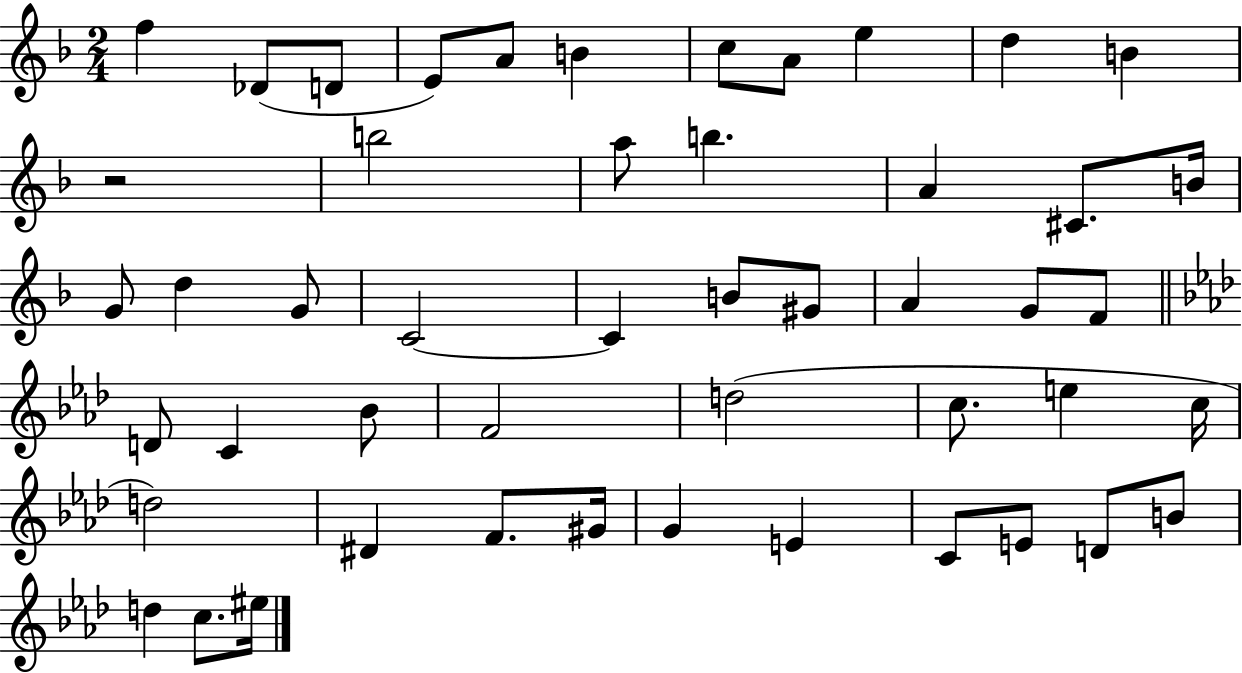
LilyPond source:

{
  \clef treble
  \numericTimeSignature
  \time 2/4
  \key f \major
  f''4 des'8( d'8 | e'8) a'8 b'4 | c''8 a'8 e''4 | d''4 b'4 | \break r2 | b''2 | a''8 b''4. | a'4 cis'8. b'16 | \break g'8 d''4 g'8 | c'2~ | c'4 b'8 gis'8 | a'4 g'8 f'8 | \break \bar "||" \break \key aes \major d'8 c'4 bes'8 | f'2 | d''2( | c''8. e''4 c''16 | \break d''2) | dis'4 f'8. gis'16 | g'4 e'4 | c'8 e'8 d'8 b'8 | \break d''4 c''8. eis''16 | \bar "|."
}